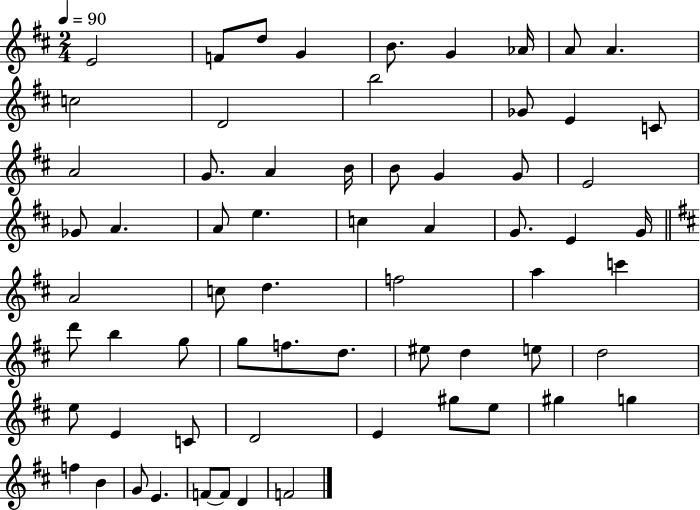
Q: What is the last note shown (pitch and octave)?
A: F4